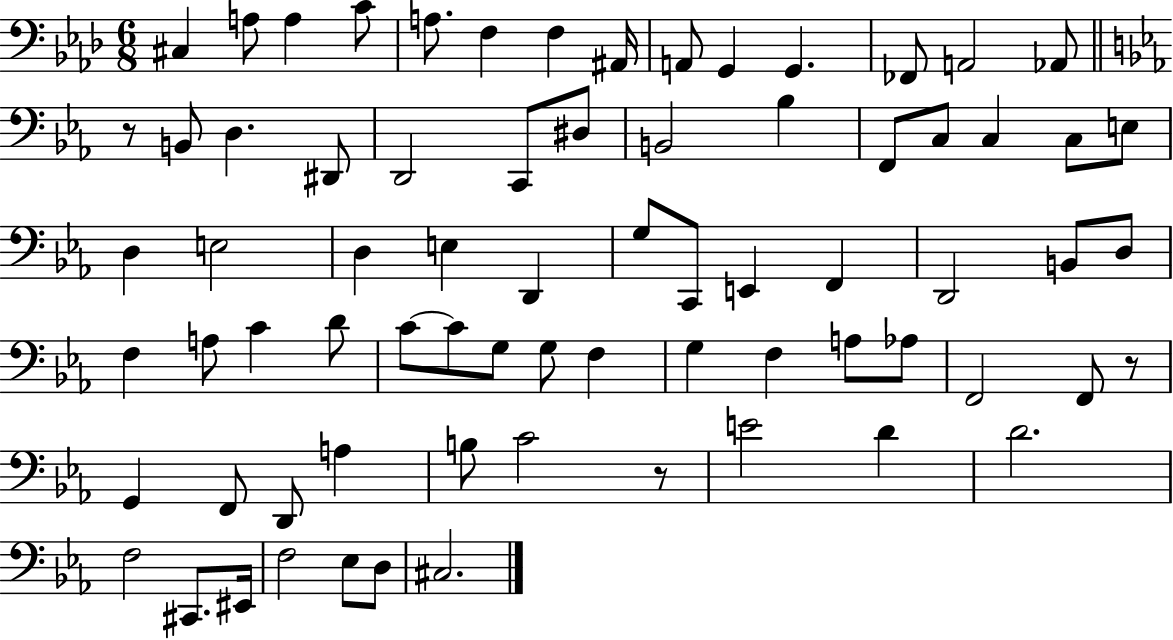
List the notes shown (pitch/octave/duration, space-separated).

C#3/q A3/e A3/q C4/e A3/e. F3/q F3/q A#2/s A2/e G2/q G2/q. Fb2/e A2/h Ab2/e R/e B2/e D3/q. D#2/e D2/h C2/e D#3/e B2/h Bb3/q F2/e C3/e C3/q C3/e E3/e D3/q E3/h D3/q E3/q D2/q G3/e C2/e E2/q F2/q D2/h B2/e D3/e F3/q A3/e C4/q D4/e C4/e C4/e G3/e G3/e F3/q G3/q F3/q A3/e Ab3/e F2/h F2/e R/e G2/q F2/e D2/e A3/q B3/e C4/h R/e E4/h D4/q D4/h. F3/h C#2/e. E#2/s F3/h Eb3/e D3/e C#3/h.